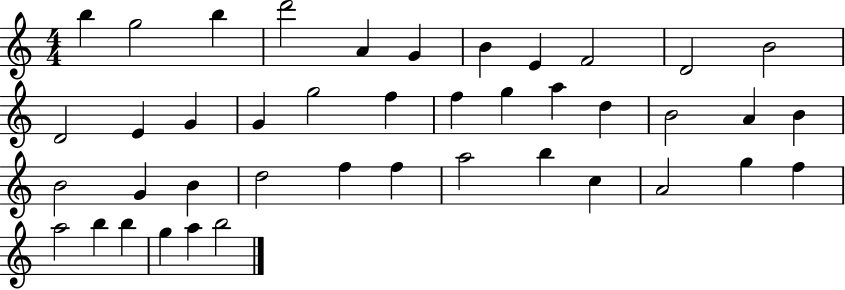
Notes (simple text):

B5/q G5/h B5/q D6/h A4/q G4/q B4/q E4/q F4/h D4/h B4/h D4/h E4/q G4/q G4/q G5/h F5/q F5/q G5/q A5/q D5/q B4/h A4/q B4/q B4/h G4/q B4/q D5/h F5/q F5/q A5/h B5/q C5/q A4/h G5/q F5/q A5/h B5/q B5/q G5/q A5/q B5/h